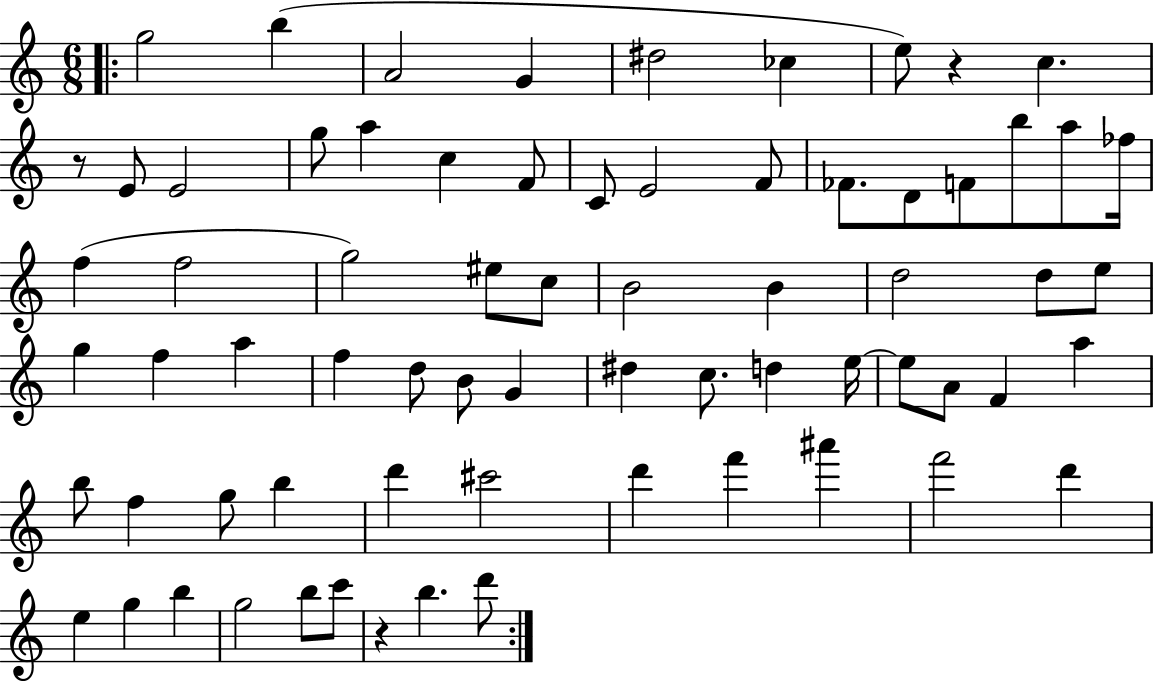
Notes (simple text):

G5/h B5/q A4/h G4/q D#5/h Cb5/q E5/e R/q C5/q. R/e E4/e E4/h G5/e A5/q C5/q F4/e C4/e E4/h F4/e Fb4/e. D4/e F4/e B5/e A5/e Fb5/s F5/q F5/h G5/h E#5/e C5/e B4/h B4/q D5/h D5/e E5/e G5/q F5/q A5/q F5/q D5/e B4/e G4/q D#5/q C5/e. D5/q E5/s E5/e A4/e F4/q A5/q B5/e F5/q G5/e B5/q D6/q C#6/h D6/q F6/q A#6/q F6/h D6/q E5/q G5/q B5/q G5/h B5/e C6/e R/q B5/q. D6/e